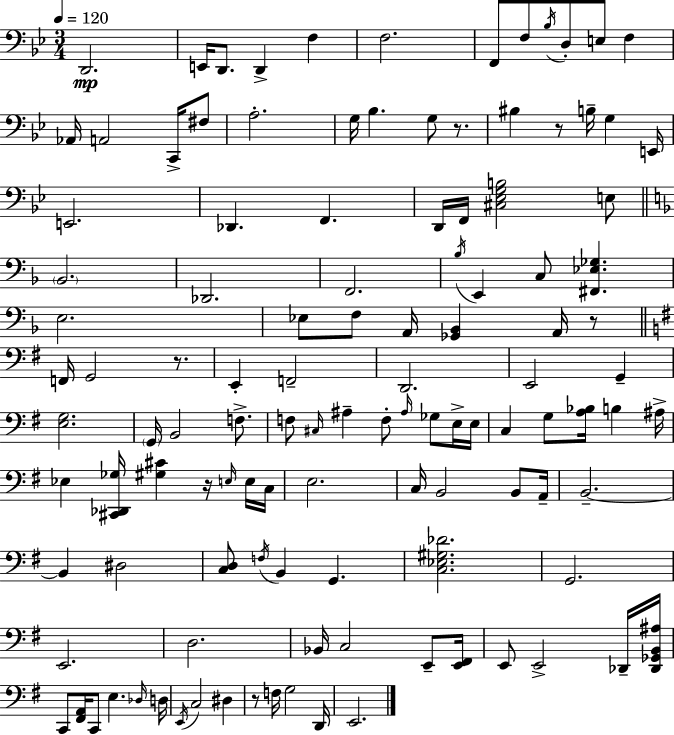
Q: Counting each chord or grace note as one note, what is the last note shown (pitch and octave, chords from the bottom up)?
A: E2